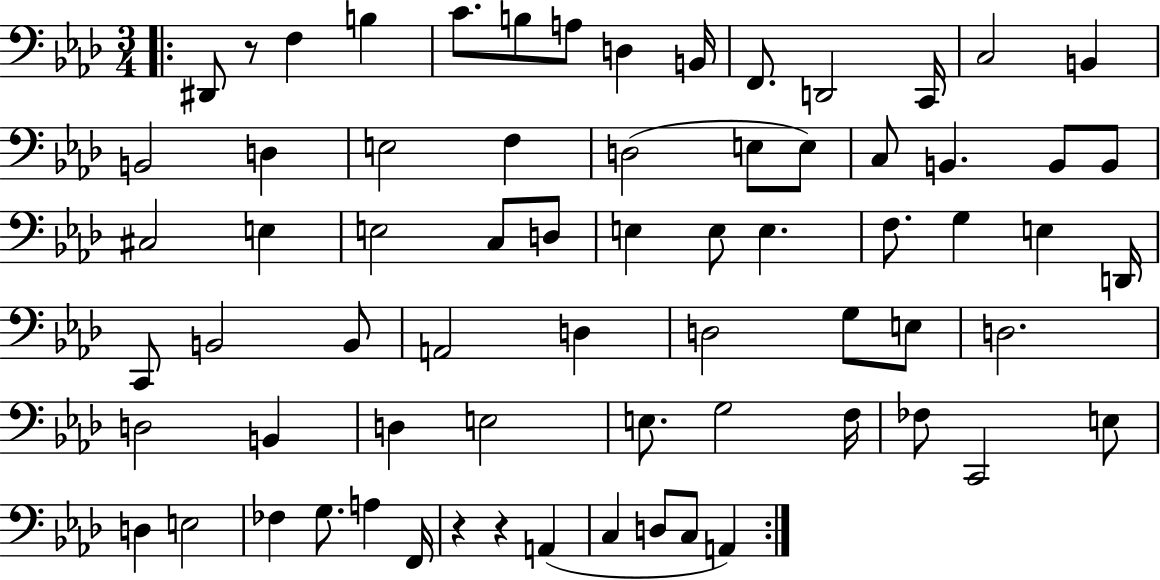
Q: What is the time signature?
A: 3/4